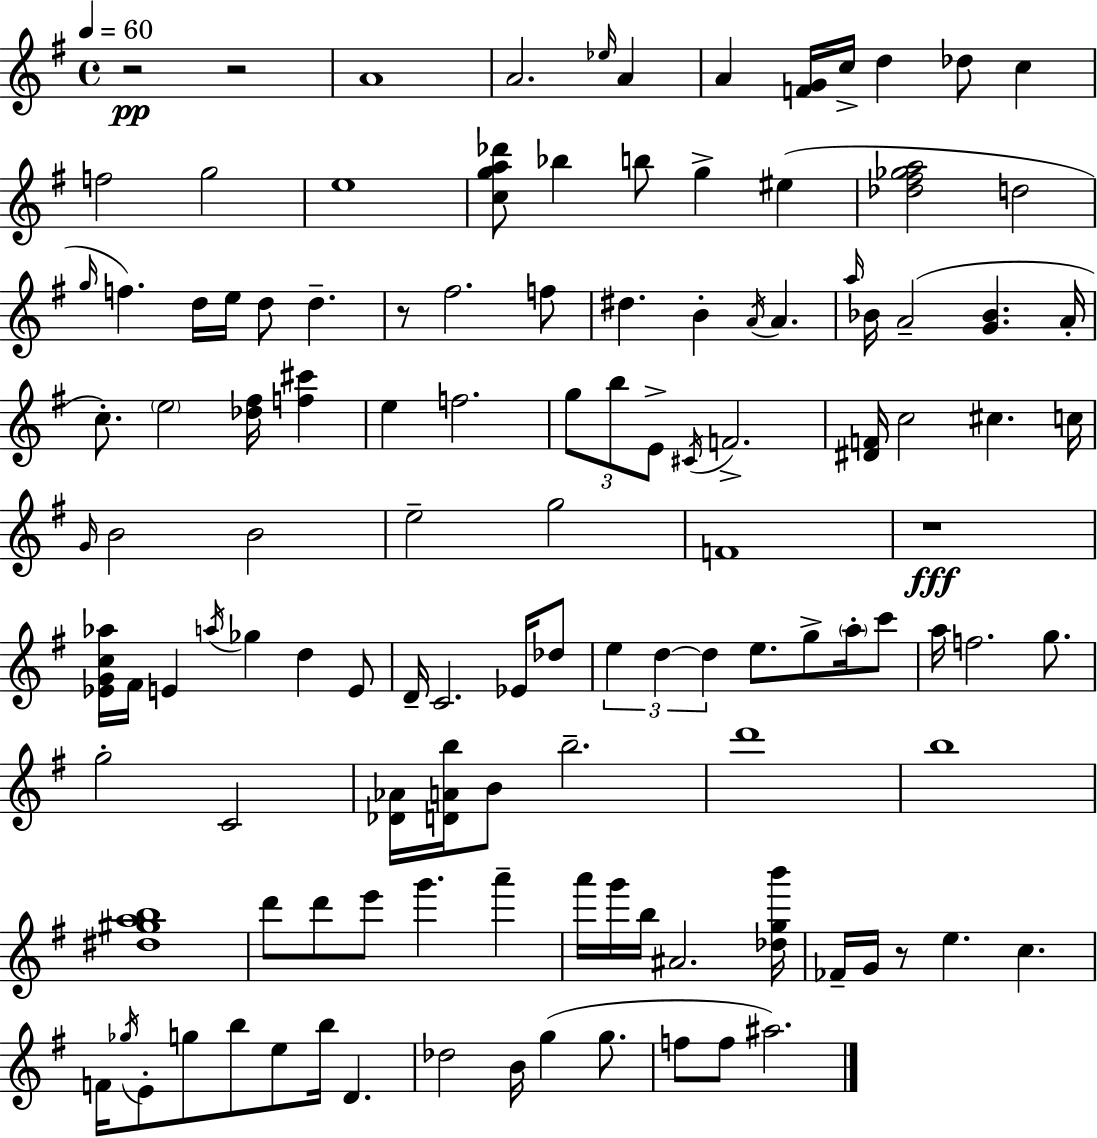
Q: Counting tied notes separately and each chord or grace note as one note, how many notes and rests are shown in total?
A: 122